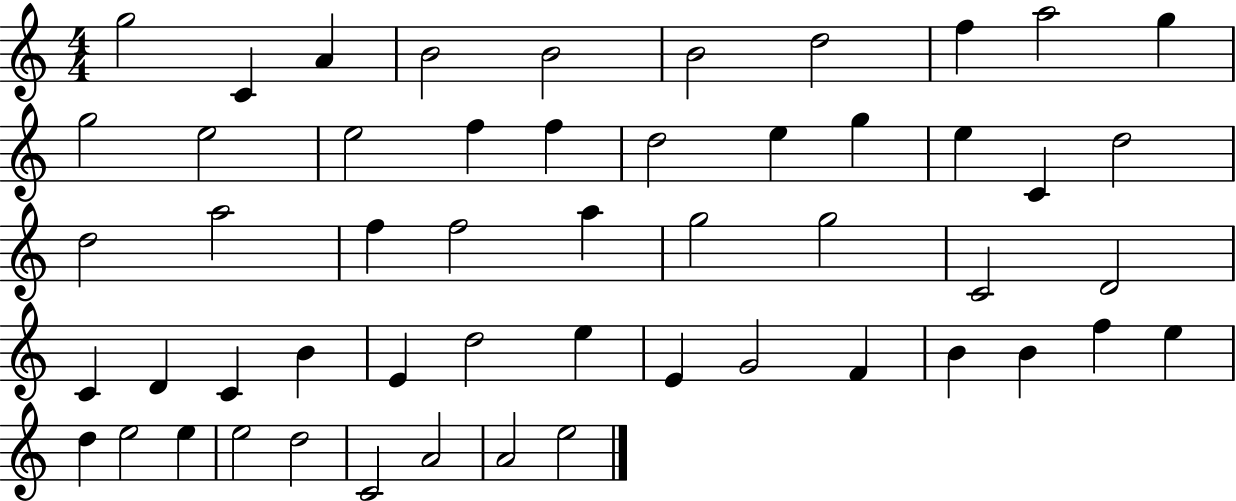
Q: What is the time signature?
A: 4/4